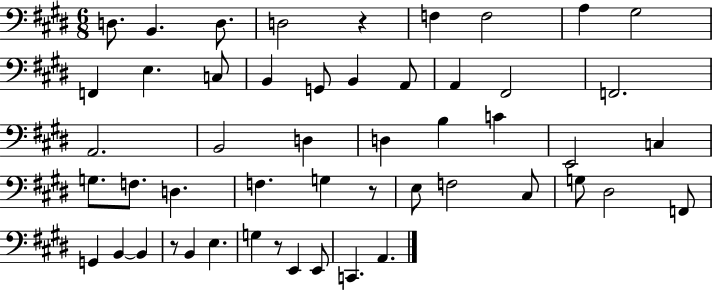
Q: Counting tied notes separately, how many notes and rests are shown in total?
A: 51